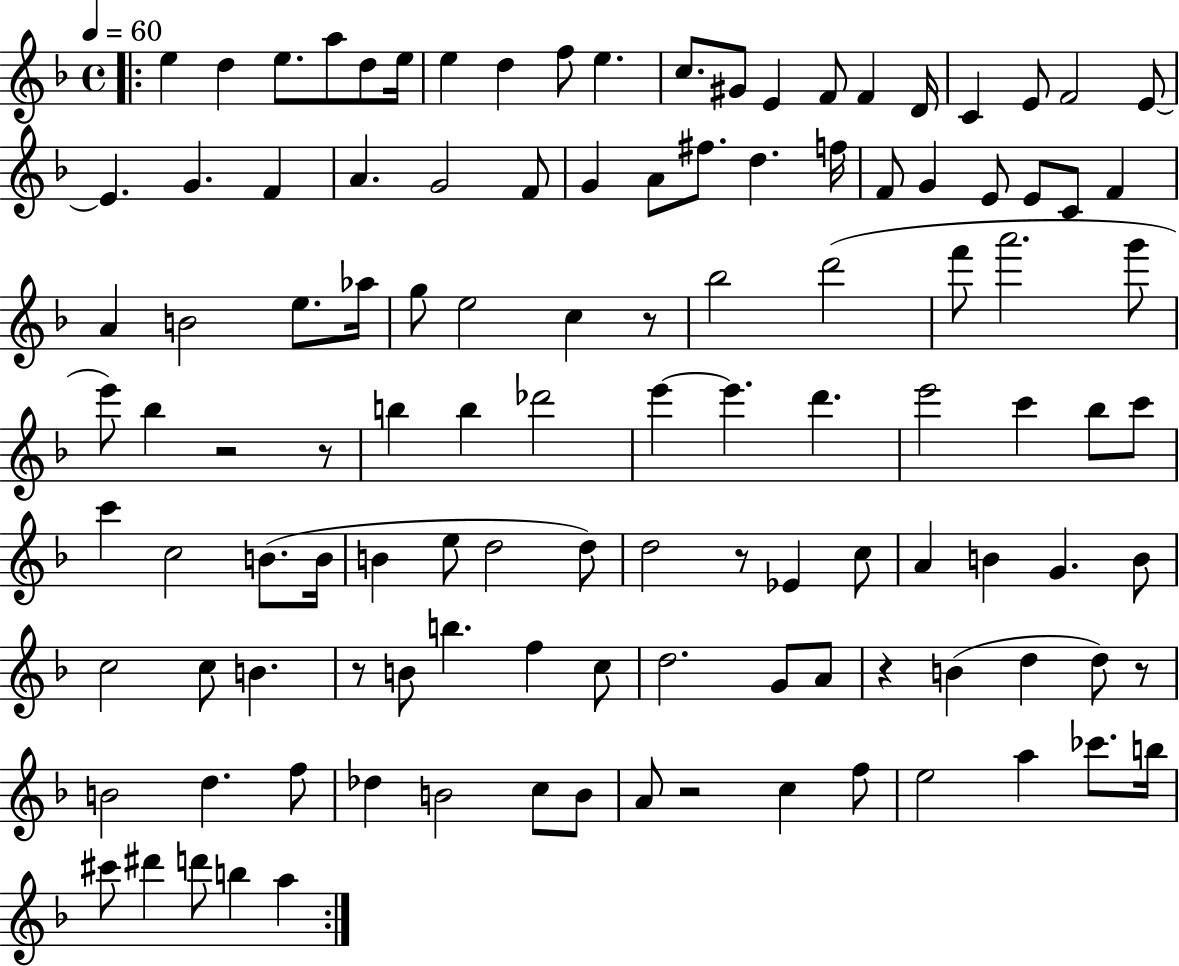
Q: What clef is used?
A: treble